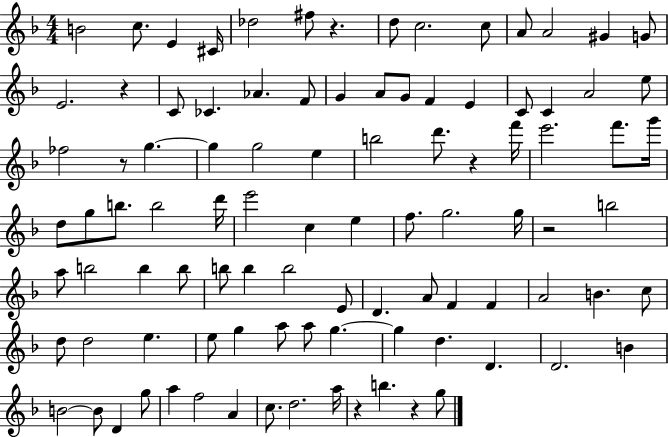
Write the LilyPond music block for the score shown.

{
  \clef treble
  \numericTimeSignature
  \time 4/4
  \key f \major
  b'2 c''8. e'4 cis'16 | des''2 fis''8 r4. | d''8 c''2. c''8 | a'8 a'2 gis'4 g'8 | \break e'2. r4 | c'8 ces'4. aes'4. f'8 | g'4 a'8 g'8 f'4 e'4 | c'8 c'4 a'2 e''8 | \break fes''2 r8 g''4.~ | g''4 g''2 e''4 | b''2 d'''8. r4 f'''16 | e'''2. f'''8. g'''16 | \break d''8 g''8 b''8. b''2 d'''16 | e'''2 c''4 e''4 | f''8. g''2. g''16 | r2 b''2 | \break a''8 b''2 b''4 b''8 | b''8 b''4 b''2 e'8 | d'4. a'8 f'4 f'4 | a'2 b'4. c''8 | \break d''8 d''2 e''4. | e''8 g''4 a''8 a''8 g''4.~ | g''4 d''4. d'4. | d'2. b'4 | \break b'2~ b'8 d'4 g''8 | a''4 f''2 a'4 | c''8. d''2. a''16 | r4 b''4. r4 g''8 | \break \bar "|."
}